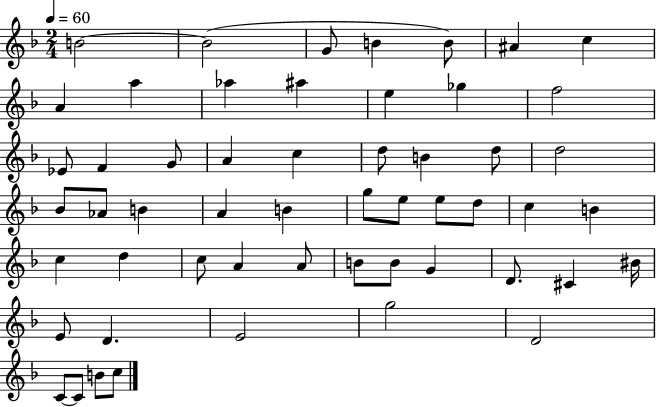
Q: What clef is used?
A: treble